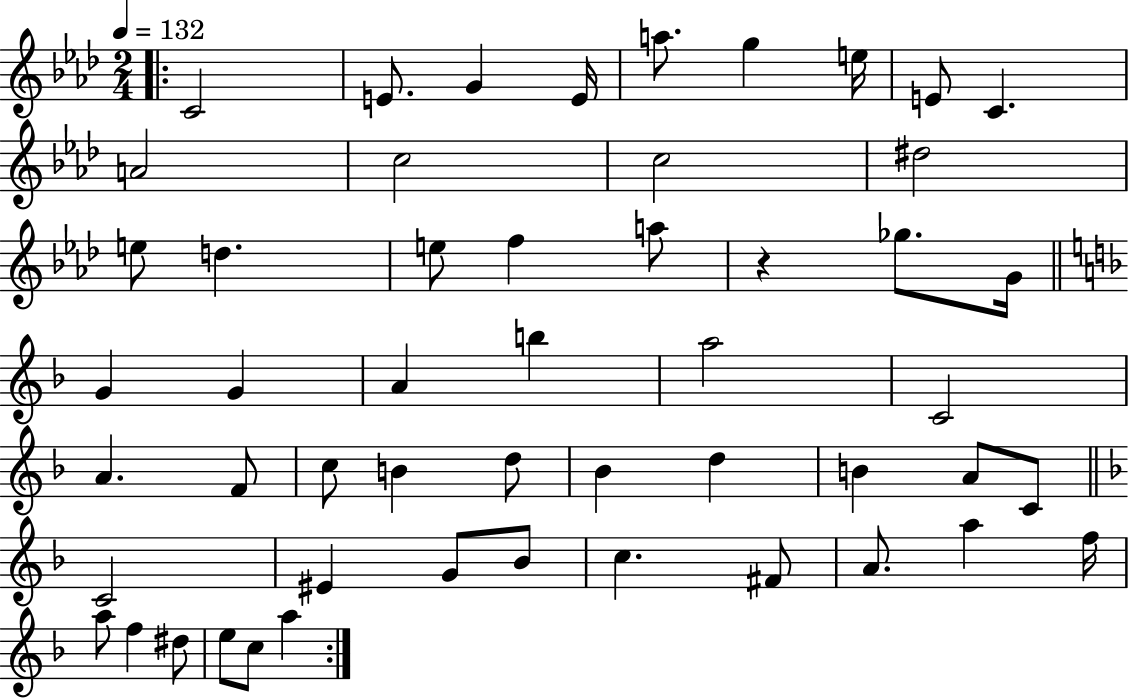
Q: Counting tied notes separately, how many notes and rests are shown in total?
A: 52